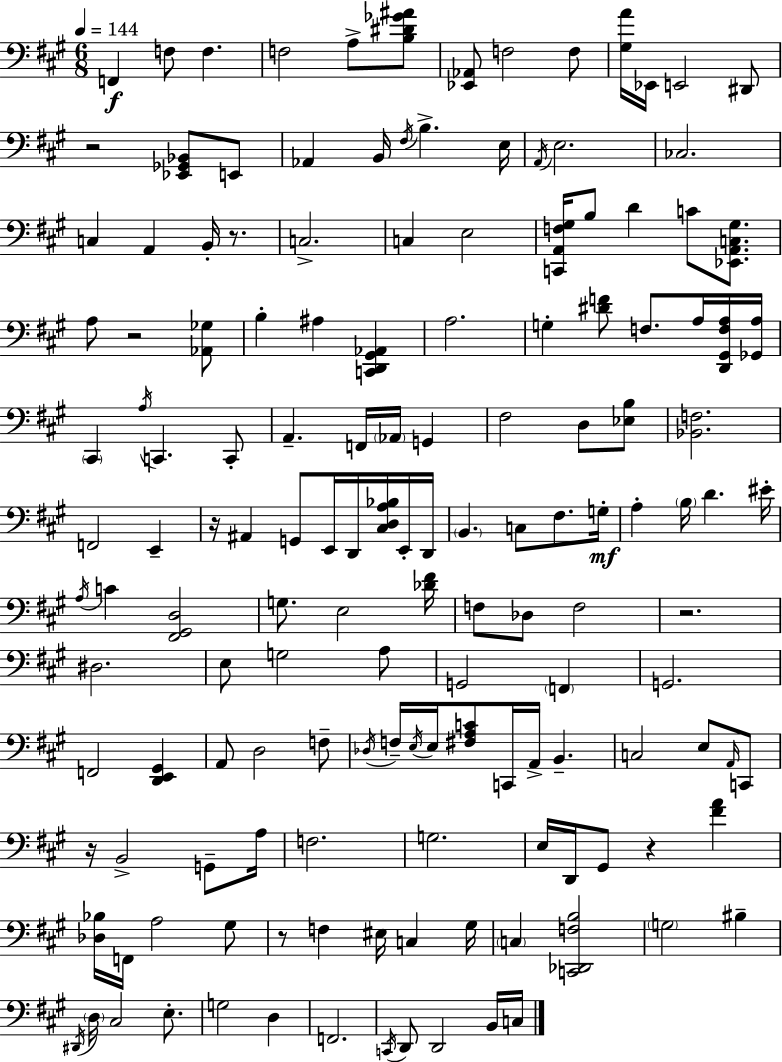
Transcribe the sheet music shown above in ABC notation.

X:1
T:
M:6/8
L:1/8
Q:1/4=144
K:A clef=bass
!f!=F,,2 =F, =F,3 | =F,4 !accent!A, [B,^D_G^A] | [_E,,_A,,] =F,4 =F, | [G,A]/2 _E,,/2 =E,,4 ^D,, |
z4 [_E,,_G,,_B,,] =E,, | _A,,2 B,,/2 {/F,/2} !accent!B,3 E,/2 | {/A,,/2} E,6 | _C,6 |
=C,2 A,,2 .B,,/2 z3/2 | !accent!=C,6 | =C,2 E,4 | [=C,,A,,=F,G,]/2 B, D2 =C [_E,,A,,=C,G,]3/2 |
A, z4 [_A,,_G,] | .B,2 ^A,2 [=C,,D,,G,,_A,,]2 | A,6 | .=G,2 [^D=F] =F,3/2 A,/2 [=D,,^G,,=F,A,]/2 [_G,,A,]/2 |
C,,2 {/A,/2} =C,,3 .=C,, | !tenuto!A,,3 =F,,/2 _A,,/2 =G,,2 | F,4 D, [_E,B,] | [_B,,=F,]6 |
=F,,4 !tenuto!E,,2 | z/2 ^A,,2 =G,, E,,/2 D,,/2 [C,D,=A,_B,]/2 .E,,/2 D,,/2 | B,,3 =C, F,3/2 !mf!.=G,/2 | .A,2 B,/2 D3 .^E/2 |
{/A,/2} =C2 [F,,G,,D,]4 | =G,3/2 E,4 [_DF]/2 | =F, _D, =F,4 | z6 |
^D,6 | E, =G,4 A, | =G,,4 =F,,2 | =G,,6 |
=F,,4 [D,,E,,G,,]2 | A,, D,4 !tenuto!=F, | {/_D,/2} !tenuto!=F,/2 {/E,/2} E,/2 [^F,A,=C] =C,,/2 !accent!A,,/2 !tenuto!B,,3 | =C,4 E, {A,,/2} =C,, |
z/2 !accent!B,,4 !tenuto!=G,, A,/2 | =F,6 | =G,6 | E,/2 D,,/2 G,, z2 [FA]2 |
[_D,_B,]/2 =F,,/2 A,4 G, | z =F,2 ^E,/2 =C,2 G,/2 | =C,2 [=C,,_D,,=F,B,]4 | =G,4 !tenuto!^B,2 |
{/^D,,/2} =D,/2 C,4 .E,3/2 | =G,4 D,2 | =F,,6 | {/=C,,/2} D,, D,,4 B,,/2 =C,/2 |]